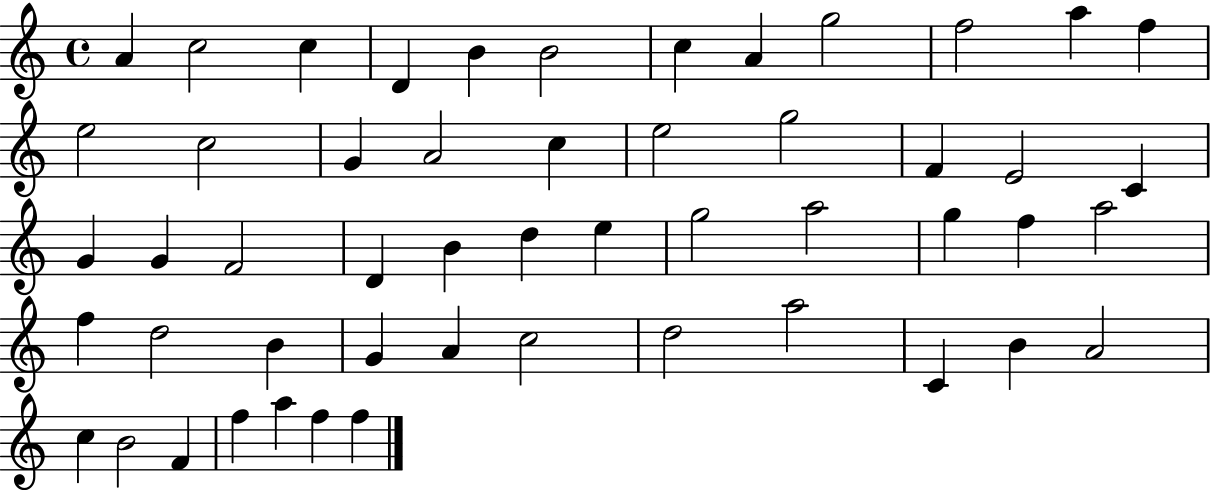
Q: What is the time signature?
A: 4/4